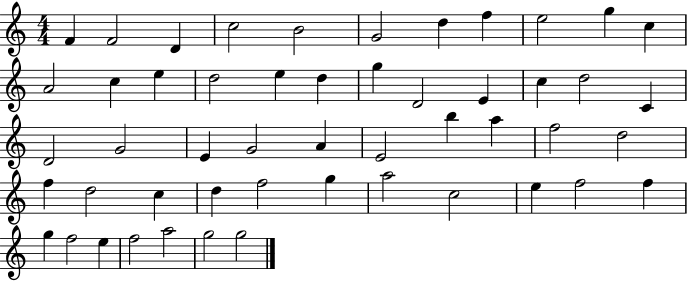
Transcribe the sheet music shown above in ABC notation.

X:1
T:
M:4/4
L:1/8
K:C
F2 F4 D2 | c4 B4 | G4 d2 f2 | e4 g2 c2 |
A4 c2 e2 | d4 e2 d2 | g2 D4 E2 | c2 d4 C2 |
D4 G4 | E2 G4 A2 | E4 b2 a2 | f4 d4 |
f2 d4 c2 | d2 f4 g2 | a4 c4 | e2 f4 f2 |
g2 f4 e2 | f4 a4 | g4 g4 |]